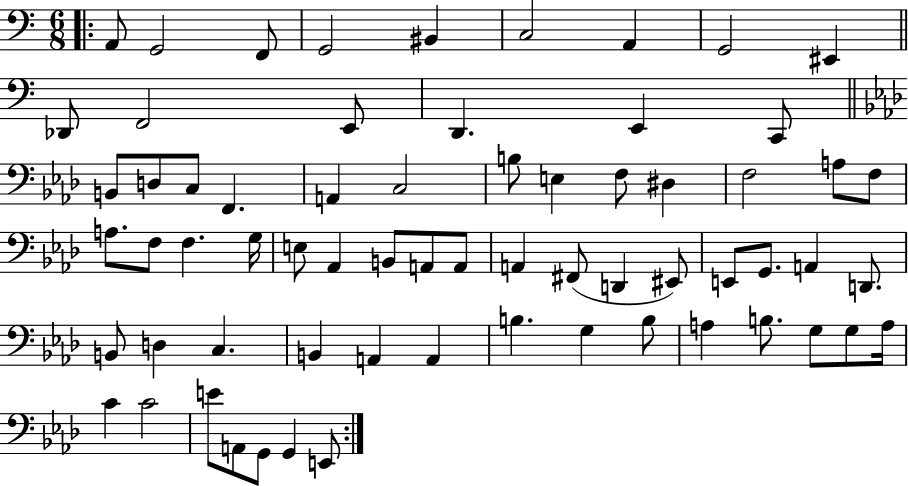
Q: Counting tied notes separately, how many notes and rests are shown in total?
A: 66